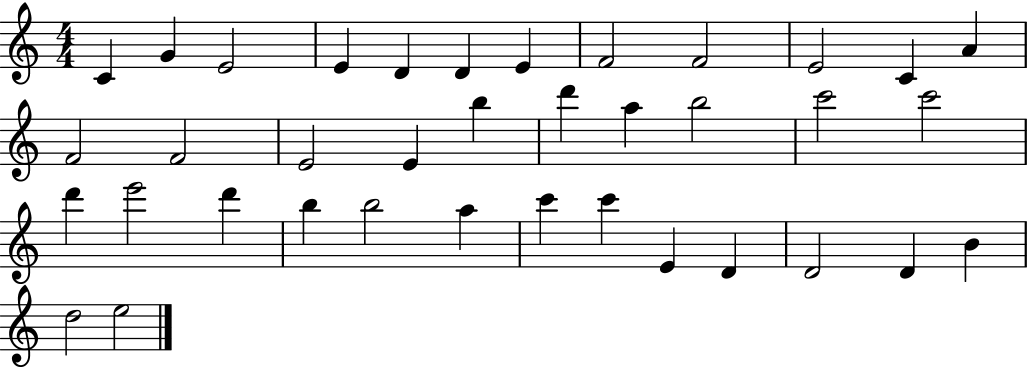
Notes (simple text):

C4/q G4/q E4/h E4/q D4/q D4/q E4/q F4/h F4/h E4/h C4/q A4/q F4/h F4/h E4/h E4/q B5/q D6/q A5/q B5/h C6/h C6/h D6/q E6/h D6/q B5/q B5/h A5/q C6/q C6/q E4/q D4/q D4/h D4/q B4/q D5/h E5/h